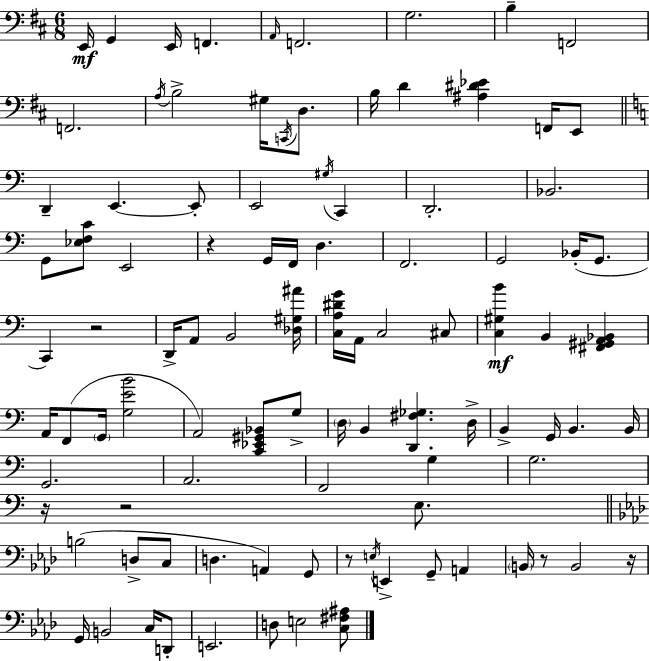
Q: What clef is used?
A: bass